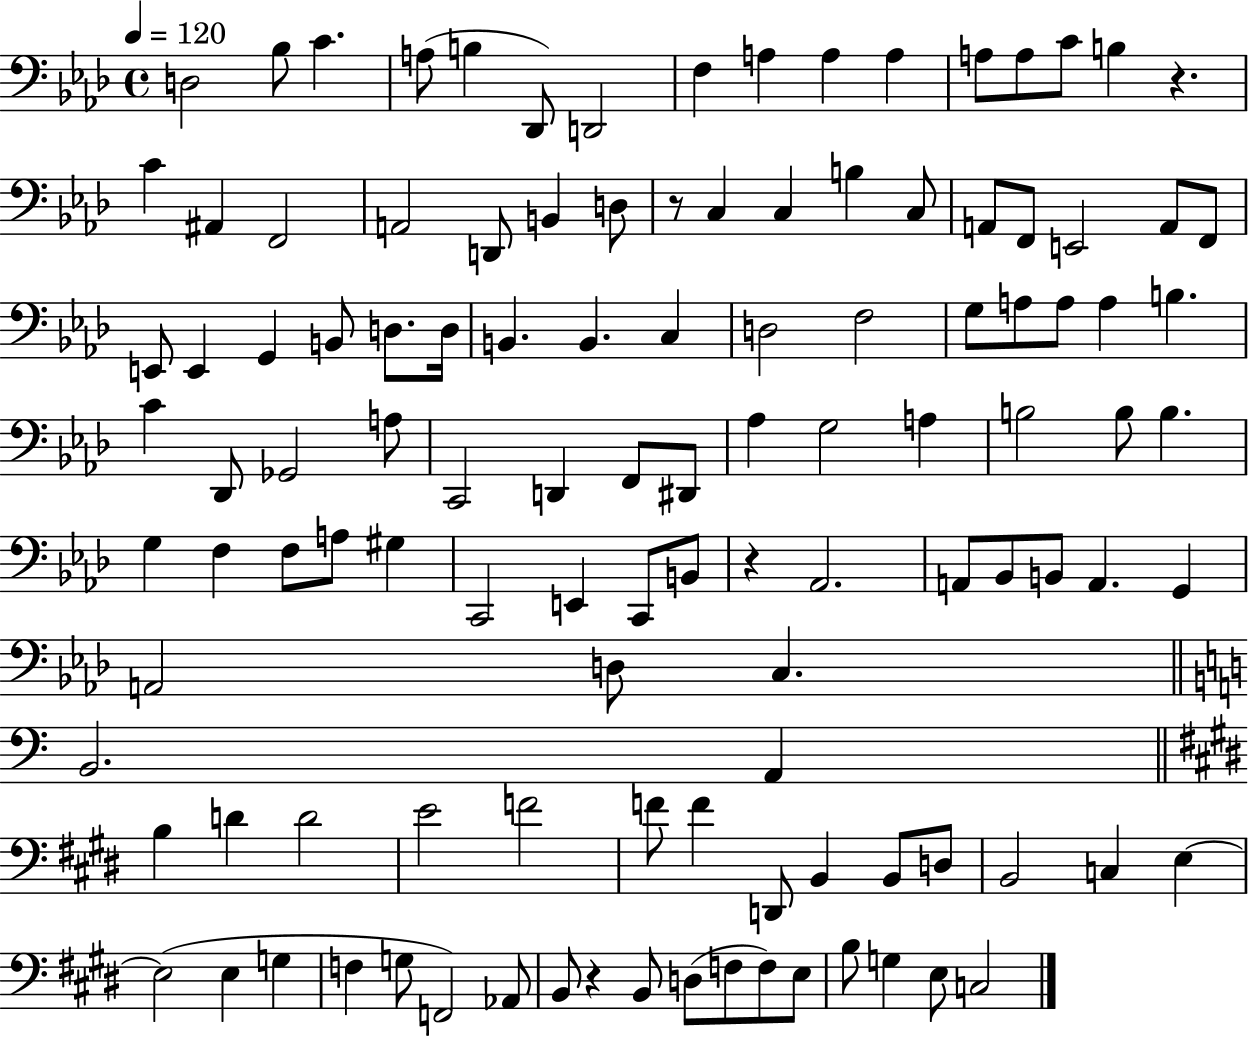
D3/h Bb3/e C4/q. A3/e B3/q Db2/e D2/h F3/q A3/q A3/q A3/q A3/e A3/e C4/e B3/q R/q. C4/q A#2/q F2/h A2/h D2/e B2/q D3/e R/e C3/q C3/q B3/q C3/e A2/e F2/e E2/h A2/e F2/e E2/e E2/q G2/q B2/e D3/e. D3/s B2/q. B2/q. C3/q D3/h F3/h G3/e A3/e A3/e A3/q B3/q. C4/q Db2/e Gb2/h A3/e C2/h D2/q F2/e D#2/e Ab3/q G3/h A3/q B3/h B3/e B3/q. G3/q F3/q F3/e A3/e G#3/q C2/h E2/q C2/e B2/e R/q Ab2/h. A2/e Bb2/e B2/e A2/q. G2/q A2/h D3/e C3/q. B2/h. A2/q B3/q D4/q D4/h E4/h F4/h F4/e F4/q D2/e B2/q B2/e D3/e B2/h C3/q E3/q E3/h E3/q G3/q F3/q G3/e F2/h Ab2/e B2/e R/q B2/e D3/e F3/e F3/e E3/e B3/e G3/q E3/e C3/h